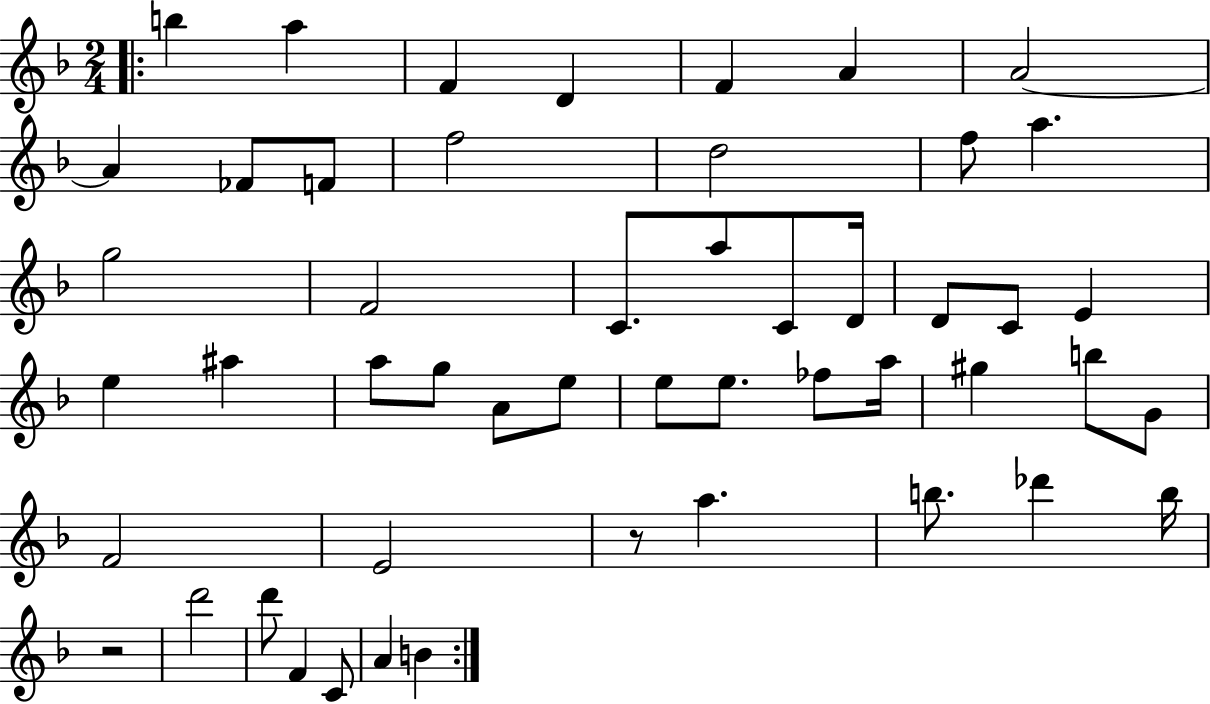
X:1
T:
M:2/4
L:1/8
K:F
|: =b2 a2 | F2 D2 | F2 A2 | A4- |
A2 _F =F | f4 | d4 | f a3 |
g4 | F4 | C3/2 a C D/2 | D C E2 |
e2 ^a2 | a g A e | e e3/2 _f a/2 | ^g2 =b =G |
F4 | E4 | z a3 | =b3/2 _d'2 =b/2 |
z4 | d'4 | d' F2 C | A2 =B2 :|